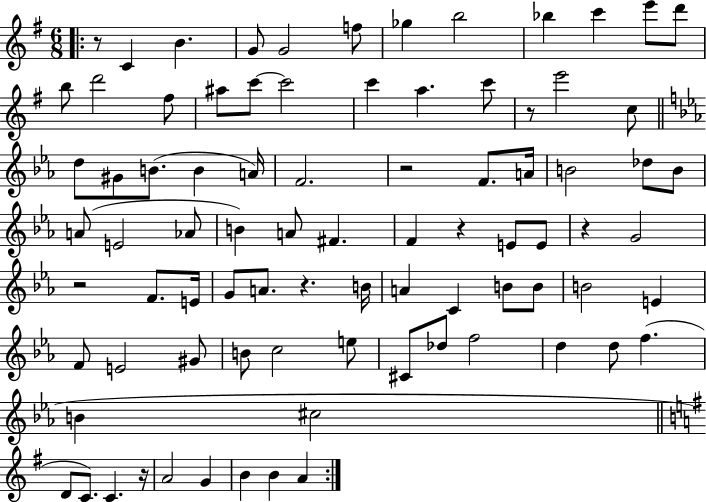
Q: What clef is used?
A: treble